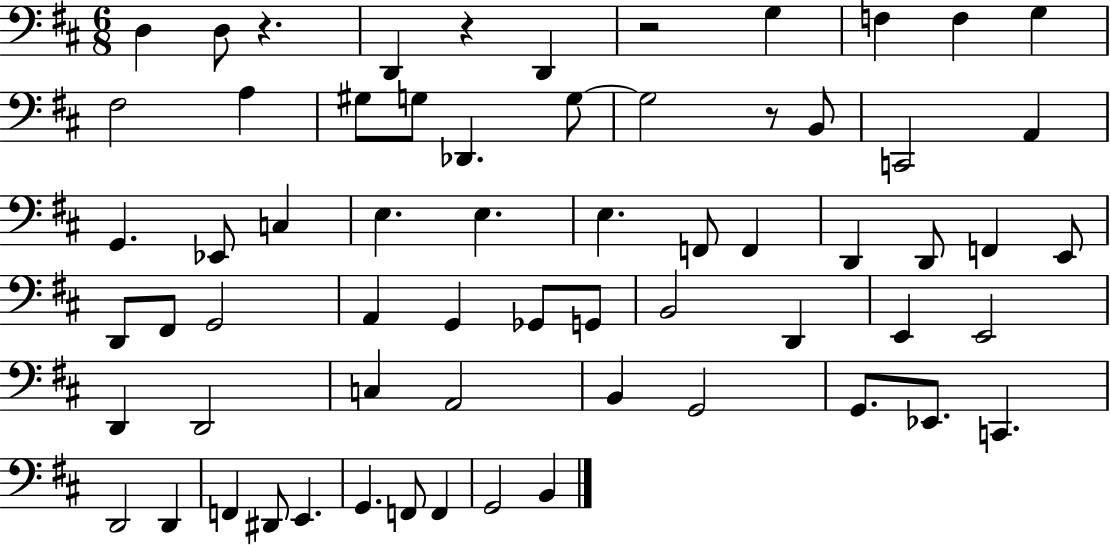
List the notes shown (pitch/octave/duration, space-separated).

D3/q D3/e R/q. D2/q R/q D2/q R/h G3/q F3/q F3/q G3/q F#3/h A3/q G#3/e G3/e Db2/q. G3/e G3/h R/e B2/e C2/h A2/q G2/q. Eb2/e C3/q E3/q. E3/q. E3/q. F2/e F2/q D2/q D2/e F2/q E2/e D2/e F#2/e G2/h A2/q G2/q Gb2/e G2/e B2/h D2/q E2/q E2/h D2/q D2/h C3/q A2/h B2/q G2/h G2/e. Eb2/e. C2/q. D2/h D2/q F2/q D#2/e E2/q. G2/q. F2/e F2/q G2/h B2/q